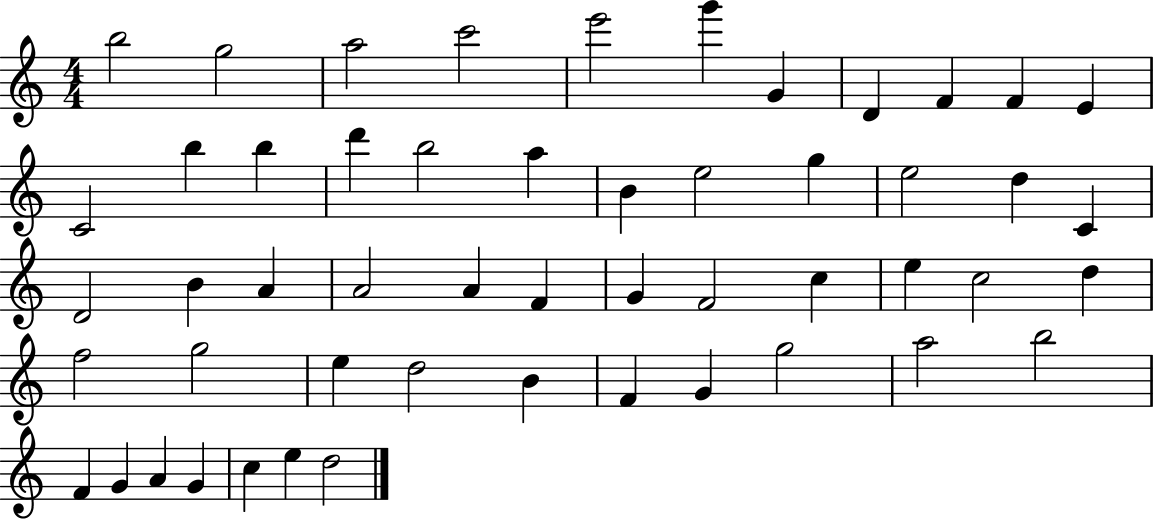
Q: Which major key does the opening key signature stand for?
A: C major